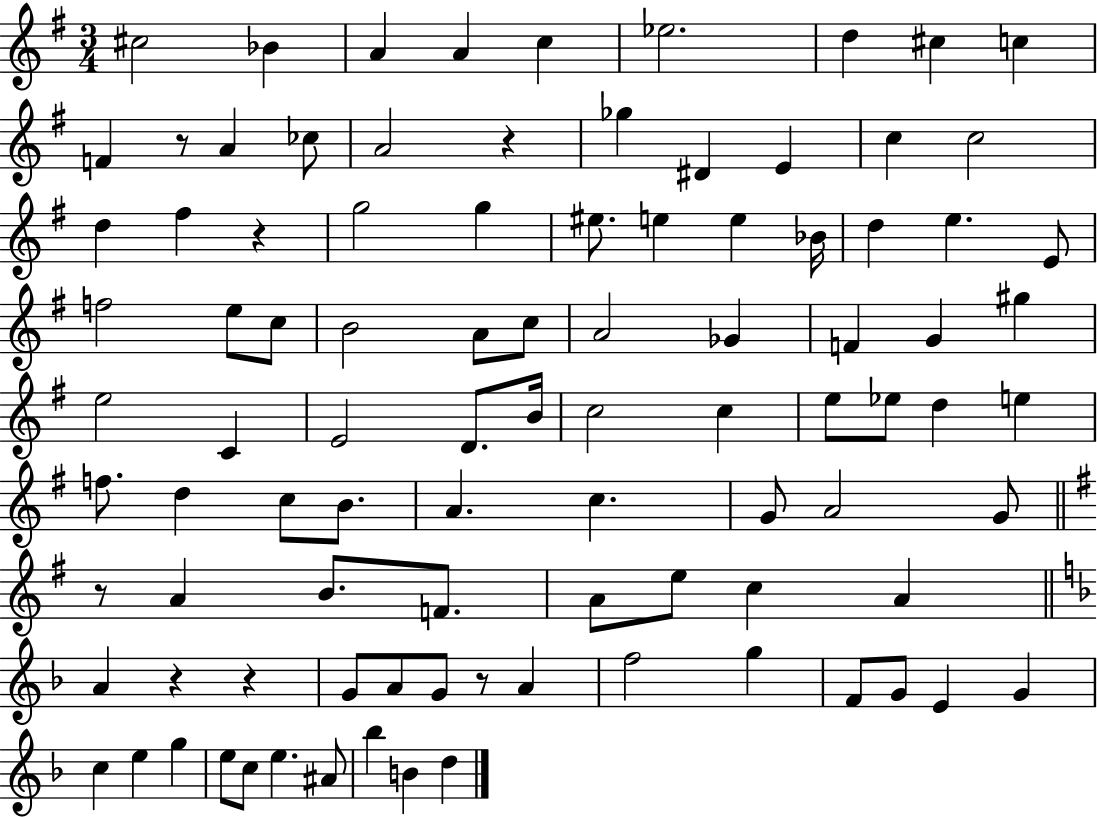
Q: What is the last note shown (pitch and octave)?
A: D5